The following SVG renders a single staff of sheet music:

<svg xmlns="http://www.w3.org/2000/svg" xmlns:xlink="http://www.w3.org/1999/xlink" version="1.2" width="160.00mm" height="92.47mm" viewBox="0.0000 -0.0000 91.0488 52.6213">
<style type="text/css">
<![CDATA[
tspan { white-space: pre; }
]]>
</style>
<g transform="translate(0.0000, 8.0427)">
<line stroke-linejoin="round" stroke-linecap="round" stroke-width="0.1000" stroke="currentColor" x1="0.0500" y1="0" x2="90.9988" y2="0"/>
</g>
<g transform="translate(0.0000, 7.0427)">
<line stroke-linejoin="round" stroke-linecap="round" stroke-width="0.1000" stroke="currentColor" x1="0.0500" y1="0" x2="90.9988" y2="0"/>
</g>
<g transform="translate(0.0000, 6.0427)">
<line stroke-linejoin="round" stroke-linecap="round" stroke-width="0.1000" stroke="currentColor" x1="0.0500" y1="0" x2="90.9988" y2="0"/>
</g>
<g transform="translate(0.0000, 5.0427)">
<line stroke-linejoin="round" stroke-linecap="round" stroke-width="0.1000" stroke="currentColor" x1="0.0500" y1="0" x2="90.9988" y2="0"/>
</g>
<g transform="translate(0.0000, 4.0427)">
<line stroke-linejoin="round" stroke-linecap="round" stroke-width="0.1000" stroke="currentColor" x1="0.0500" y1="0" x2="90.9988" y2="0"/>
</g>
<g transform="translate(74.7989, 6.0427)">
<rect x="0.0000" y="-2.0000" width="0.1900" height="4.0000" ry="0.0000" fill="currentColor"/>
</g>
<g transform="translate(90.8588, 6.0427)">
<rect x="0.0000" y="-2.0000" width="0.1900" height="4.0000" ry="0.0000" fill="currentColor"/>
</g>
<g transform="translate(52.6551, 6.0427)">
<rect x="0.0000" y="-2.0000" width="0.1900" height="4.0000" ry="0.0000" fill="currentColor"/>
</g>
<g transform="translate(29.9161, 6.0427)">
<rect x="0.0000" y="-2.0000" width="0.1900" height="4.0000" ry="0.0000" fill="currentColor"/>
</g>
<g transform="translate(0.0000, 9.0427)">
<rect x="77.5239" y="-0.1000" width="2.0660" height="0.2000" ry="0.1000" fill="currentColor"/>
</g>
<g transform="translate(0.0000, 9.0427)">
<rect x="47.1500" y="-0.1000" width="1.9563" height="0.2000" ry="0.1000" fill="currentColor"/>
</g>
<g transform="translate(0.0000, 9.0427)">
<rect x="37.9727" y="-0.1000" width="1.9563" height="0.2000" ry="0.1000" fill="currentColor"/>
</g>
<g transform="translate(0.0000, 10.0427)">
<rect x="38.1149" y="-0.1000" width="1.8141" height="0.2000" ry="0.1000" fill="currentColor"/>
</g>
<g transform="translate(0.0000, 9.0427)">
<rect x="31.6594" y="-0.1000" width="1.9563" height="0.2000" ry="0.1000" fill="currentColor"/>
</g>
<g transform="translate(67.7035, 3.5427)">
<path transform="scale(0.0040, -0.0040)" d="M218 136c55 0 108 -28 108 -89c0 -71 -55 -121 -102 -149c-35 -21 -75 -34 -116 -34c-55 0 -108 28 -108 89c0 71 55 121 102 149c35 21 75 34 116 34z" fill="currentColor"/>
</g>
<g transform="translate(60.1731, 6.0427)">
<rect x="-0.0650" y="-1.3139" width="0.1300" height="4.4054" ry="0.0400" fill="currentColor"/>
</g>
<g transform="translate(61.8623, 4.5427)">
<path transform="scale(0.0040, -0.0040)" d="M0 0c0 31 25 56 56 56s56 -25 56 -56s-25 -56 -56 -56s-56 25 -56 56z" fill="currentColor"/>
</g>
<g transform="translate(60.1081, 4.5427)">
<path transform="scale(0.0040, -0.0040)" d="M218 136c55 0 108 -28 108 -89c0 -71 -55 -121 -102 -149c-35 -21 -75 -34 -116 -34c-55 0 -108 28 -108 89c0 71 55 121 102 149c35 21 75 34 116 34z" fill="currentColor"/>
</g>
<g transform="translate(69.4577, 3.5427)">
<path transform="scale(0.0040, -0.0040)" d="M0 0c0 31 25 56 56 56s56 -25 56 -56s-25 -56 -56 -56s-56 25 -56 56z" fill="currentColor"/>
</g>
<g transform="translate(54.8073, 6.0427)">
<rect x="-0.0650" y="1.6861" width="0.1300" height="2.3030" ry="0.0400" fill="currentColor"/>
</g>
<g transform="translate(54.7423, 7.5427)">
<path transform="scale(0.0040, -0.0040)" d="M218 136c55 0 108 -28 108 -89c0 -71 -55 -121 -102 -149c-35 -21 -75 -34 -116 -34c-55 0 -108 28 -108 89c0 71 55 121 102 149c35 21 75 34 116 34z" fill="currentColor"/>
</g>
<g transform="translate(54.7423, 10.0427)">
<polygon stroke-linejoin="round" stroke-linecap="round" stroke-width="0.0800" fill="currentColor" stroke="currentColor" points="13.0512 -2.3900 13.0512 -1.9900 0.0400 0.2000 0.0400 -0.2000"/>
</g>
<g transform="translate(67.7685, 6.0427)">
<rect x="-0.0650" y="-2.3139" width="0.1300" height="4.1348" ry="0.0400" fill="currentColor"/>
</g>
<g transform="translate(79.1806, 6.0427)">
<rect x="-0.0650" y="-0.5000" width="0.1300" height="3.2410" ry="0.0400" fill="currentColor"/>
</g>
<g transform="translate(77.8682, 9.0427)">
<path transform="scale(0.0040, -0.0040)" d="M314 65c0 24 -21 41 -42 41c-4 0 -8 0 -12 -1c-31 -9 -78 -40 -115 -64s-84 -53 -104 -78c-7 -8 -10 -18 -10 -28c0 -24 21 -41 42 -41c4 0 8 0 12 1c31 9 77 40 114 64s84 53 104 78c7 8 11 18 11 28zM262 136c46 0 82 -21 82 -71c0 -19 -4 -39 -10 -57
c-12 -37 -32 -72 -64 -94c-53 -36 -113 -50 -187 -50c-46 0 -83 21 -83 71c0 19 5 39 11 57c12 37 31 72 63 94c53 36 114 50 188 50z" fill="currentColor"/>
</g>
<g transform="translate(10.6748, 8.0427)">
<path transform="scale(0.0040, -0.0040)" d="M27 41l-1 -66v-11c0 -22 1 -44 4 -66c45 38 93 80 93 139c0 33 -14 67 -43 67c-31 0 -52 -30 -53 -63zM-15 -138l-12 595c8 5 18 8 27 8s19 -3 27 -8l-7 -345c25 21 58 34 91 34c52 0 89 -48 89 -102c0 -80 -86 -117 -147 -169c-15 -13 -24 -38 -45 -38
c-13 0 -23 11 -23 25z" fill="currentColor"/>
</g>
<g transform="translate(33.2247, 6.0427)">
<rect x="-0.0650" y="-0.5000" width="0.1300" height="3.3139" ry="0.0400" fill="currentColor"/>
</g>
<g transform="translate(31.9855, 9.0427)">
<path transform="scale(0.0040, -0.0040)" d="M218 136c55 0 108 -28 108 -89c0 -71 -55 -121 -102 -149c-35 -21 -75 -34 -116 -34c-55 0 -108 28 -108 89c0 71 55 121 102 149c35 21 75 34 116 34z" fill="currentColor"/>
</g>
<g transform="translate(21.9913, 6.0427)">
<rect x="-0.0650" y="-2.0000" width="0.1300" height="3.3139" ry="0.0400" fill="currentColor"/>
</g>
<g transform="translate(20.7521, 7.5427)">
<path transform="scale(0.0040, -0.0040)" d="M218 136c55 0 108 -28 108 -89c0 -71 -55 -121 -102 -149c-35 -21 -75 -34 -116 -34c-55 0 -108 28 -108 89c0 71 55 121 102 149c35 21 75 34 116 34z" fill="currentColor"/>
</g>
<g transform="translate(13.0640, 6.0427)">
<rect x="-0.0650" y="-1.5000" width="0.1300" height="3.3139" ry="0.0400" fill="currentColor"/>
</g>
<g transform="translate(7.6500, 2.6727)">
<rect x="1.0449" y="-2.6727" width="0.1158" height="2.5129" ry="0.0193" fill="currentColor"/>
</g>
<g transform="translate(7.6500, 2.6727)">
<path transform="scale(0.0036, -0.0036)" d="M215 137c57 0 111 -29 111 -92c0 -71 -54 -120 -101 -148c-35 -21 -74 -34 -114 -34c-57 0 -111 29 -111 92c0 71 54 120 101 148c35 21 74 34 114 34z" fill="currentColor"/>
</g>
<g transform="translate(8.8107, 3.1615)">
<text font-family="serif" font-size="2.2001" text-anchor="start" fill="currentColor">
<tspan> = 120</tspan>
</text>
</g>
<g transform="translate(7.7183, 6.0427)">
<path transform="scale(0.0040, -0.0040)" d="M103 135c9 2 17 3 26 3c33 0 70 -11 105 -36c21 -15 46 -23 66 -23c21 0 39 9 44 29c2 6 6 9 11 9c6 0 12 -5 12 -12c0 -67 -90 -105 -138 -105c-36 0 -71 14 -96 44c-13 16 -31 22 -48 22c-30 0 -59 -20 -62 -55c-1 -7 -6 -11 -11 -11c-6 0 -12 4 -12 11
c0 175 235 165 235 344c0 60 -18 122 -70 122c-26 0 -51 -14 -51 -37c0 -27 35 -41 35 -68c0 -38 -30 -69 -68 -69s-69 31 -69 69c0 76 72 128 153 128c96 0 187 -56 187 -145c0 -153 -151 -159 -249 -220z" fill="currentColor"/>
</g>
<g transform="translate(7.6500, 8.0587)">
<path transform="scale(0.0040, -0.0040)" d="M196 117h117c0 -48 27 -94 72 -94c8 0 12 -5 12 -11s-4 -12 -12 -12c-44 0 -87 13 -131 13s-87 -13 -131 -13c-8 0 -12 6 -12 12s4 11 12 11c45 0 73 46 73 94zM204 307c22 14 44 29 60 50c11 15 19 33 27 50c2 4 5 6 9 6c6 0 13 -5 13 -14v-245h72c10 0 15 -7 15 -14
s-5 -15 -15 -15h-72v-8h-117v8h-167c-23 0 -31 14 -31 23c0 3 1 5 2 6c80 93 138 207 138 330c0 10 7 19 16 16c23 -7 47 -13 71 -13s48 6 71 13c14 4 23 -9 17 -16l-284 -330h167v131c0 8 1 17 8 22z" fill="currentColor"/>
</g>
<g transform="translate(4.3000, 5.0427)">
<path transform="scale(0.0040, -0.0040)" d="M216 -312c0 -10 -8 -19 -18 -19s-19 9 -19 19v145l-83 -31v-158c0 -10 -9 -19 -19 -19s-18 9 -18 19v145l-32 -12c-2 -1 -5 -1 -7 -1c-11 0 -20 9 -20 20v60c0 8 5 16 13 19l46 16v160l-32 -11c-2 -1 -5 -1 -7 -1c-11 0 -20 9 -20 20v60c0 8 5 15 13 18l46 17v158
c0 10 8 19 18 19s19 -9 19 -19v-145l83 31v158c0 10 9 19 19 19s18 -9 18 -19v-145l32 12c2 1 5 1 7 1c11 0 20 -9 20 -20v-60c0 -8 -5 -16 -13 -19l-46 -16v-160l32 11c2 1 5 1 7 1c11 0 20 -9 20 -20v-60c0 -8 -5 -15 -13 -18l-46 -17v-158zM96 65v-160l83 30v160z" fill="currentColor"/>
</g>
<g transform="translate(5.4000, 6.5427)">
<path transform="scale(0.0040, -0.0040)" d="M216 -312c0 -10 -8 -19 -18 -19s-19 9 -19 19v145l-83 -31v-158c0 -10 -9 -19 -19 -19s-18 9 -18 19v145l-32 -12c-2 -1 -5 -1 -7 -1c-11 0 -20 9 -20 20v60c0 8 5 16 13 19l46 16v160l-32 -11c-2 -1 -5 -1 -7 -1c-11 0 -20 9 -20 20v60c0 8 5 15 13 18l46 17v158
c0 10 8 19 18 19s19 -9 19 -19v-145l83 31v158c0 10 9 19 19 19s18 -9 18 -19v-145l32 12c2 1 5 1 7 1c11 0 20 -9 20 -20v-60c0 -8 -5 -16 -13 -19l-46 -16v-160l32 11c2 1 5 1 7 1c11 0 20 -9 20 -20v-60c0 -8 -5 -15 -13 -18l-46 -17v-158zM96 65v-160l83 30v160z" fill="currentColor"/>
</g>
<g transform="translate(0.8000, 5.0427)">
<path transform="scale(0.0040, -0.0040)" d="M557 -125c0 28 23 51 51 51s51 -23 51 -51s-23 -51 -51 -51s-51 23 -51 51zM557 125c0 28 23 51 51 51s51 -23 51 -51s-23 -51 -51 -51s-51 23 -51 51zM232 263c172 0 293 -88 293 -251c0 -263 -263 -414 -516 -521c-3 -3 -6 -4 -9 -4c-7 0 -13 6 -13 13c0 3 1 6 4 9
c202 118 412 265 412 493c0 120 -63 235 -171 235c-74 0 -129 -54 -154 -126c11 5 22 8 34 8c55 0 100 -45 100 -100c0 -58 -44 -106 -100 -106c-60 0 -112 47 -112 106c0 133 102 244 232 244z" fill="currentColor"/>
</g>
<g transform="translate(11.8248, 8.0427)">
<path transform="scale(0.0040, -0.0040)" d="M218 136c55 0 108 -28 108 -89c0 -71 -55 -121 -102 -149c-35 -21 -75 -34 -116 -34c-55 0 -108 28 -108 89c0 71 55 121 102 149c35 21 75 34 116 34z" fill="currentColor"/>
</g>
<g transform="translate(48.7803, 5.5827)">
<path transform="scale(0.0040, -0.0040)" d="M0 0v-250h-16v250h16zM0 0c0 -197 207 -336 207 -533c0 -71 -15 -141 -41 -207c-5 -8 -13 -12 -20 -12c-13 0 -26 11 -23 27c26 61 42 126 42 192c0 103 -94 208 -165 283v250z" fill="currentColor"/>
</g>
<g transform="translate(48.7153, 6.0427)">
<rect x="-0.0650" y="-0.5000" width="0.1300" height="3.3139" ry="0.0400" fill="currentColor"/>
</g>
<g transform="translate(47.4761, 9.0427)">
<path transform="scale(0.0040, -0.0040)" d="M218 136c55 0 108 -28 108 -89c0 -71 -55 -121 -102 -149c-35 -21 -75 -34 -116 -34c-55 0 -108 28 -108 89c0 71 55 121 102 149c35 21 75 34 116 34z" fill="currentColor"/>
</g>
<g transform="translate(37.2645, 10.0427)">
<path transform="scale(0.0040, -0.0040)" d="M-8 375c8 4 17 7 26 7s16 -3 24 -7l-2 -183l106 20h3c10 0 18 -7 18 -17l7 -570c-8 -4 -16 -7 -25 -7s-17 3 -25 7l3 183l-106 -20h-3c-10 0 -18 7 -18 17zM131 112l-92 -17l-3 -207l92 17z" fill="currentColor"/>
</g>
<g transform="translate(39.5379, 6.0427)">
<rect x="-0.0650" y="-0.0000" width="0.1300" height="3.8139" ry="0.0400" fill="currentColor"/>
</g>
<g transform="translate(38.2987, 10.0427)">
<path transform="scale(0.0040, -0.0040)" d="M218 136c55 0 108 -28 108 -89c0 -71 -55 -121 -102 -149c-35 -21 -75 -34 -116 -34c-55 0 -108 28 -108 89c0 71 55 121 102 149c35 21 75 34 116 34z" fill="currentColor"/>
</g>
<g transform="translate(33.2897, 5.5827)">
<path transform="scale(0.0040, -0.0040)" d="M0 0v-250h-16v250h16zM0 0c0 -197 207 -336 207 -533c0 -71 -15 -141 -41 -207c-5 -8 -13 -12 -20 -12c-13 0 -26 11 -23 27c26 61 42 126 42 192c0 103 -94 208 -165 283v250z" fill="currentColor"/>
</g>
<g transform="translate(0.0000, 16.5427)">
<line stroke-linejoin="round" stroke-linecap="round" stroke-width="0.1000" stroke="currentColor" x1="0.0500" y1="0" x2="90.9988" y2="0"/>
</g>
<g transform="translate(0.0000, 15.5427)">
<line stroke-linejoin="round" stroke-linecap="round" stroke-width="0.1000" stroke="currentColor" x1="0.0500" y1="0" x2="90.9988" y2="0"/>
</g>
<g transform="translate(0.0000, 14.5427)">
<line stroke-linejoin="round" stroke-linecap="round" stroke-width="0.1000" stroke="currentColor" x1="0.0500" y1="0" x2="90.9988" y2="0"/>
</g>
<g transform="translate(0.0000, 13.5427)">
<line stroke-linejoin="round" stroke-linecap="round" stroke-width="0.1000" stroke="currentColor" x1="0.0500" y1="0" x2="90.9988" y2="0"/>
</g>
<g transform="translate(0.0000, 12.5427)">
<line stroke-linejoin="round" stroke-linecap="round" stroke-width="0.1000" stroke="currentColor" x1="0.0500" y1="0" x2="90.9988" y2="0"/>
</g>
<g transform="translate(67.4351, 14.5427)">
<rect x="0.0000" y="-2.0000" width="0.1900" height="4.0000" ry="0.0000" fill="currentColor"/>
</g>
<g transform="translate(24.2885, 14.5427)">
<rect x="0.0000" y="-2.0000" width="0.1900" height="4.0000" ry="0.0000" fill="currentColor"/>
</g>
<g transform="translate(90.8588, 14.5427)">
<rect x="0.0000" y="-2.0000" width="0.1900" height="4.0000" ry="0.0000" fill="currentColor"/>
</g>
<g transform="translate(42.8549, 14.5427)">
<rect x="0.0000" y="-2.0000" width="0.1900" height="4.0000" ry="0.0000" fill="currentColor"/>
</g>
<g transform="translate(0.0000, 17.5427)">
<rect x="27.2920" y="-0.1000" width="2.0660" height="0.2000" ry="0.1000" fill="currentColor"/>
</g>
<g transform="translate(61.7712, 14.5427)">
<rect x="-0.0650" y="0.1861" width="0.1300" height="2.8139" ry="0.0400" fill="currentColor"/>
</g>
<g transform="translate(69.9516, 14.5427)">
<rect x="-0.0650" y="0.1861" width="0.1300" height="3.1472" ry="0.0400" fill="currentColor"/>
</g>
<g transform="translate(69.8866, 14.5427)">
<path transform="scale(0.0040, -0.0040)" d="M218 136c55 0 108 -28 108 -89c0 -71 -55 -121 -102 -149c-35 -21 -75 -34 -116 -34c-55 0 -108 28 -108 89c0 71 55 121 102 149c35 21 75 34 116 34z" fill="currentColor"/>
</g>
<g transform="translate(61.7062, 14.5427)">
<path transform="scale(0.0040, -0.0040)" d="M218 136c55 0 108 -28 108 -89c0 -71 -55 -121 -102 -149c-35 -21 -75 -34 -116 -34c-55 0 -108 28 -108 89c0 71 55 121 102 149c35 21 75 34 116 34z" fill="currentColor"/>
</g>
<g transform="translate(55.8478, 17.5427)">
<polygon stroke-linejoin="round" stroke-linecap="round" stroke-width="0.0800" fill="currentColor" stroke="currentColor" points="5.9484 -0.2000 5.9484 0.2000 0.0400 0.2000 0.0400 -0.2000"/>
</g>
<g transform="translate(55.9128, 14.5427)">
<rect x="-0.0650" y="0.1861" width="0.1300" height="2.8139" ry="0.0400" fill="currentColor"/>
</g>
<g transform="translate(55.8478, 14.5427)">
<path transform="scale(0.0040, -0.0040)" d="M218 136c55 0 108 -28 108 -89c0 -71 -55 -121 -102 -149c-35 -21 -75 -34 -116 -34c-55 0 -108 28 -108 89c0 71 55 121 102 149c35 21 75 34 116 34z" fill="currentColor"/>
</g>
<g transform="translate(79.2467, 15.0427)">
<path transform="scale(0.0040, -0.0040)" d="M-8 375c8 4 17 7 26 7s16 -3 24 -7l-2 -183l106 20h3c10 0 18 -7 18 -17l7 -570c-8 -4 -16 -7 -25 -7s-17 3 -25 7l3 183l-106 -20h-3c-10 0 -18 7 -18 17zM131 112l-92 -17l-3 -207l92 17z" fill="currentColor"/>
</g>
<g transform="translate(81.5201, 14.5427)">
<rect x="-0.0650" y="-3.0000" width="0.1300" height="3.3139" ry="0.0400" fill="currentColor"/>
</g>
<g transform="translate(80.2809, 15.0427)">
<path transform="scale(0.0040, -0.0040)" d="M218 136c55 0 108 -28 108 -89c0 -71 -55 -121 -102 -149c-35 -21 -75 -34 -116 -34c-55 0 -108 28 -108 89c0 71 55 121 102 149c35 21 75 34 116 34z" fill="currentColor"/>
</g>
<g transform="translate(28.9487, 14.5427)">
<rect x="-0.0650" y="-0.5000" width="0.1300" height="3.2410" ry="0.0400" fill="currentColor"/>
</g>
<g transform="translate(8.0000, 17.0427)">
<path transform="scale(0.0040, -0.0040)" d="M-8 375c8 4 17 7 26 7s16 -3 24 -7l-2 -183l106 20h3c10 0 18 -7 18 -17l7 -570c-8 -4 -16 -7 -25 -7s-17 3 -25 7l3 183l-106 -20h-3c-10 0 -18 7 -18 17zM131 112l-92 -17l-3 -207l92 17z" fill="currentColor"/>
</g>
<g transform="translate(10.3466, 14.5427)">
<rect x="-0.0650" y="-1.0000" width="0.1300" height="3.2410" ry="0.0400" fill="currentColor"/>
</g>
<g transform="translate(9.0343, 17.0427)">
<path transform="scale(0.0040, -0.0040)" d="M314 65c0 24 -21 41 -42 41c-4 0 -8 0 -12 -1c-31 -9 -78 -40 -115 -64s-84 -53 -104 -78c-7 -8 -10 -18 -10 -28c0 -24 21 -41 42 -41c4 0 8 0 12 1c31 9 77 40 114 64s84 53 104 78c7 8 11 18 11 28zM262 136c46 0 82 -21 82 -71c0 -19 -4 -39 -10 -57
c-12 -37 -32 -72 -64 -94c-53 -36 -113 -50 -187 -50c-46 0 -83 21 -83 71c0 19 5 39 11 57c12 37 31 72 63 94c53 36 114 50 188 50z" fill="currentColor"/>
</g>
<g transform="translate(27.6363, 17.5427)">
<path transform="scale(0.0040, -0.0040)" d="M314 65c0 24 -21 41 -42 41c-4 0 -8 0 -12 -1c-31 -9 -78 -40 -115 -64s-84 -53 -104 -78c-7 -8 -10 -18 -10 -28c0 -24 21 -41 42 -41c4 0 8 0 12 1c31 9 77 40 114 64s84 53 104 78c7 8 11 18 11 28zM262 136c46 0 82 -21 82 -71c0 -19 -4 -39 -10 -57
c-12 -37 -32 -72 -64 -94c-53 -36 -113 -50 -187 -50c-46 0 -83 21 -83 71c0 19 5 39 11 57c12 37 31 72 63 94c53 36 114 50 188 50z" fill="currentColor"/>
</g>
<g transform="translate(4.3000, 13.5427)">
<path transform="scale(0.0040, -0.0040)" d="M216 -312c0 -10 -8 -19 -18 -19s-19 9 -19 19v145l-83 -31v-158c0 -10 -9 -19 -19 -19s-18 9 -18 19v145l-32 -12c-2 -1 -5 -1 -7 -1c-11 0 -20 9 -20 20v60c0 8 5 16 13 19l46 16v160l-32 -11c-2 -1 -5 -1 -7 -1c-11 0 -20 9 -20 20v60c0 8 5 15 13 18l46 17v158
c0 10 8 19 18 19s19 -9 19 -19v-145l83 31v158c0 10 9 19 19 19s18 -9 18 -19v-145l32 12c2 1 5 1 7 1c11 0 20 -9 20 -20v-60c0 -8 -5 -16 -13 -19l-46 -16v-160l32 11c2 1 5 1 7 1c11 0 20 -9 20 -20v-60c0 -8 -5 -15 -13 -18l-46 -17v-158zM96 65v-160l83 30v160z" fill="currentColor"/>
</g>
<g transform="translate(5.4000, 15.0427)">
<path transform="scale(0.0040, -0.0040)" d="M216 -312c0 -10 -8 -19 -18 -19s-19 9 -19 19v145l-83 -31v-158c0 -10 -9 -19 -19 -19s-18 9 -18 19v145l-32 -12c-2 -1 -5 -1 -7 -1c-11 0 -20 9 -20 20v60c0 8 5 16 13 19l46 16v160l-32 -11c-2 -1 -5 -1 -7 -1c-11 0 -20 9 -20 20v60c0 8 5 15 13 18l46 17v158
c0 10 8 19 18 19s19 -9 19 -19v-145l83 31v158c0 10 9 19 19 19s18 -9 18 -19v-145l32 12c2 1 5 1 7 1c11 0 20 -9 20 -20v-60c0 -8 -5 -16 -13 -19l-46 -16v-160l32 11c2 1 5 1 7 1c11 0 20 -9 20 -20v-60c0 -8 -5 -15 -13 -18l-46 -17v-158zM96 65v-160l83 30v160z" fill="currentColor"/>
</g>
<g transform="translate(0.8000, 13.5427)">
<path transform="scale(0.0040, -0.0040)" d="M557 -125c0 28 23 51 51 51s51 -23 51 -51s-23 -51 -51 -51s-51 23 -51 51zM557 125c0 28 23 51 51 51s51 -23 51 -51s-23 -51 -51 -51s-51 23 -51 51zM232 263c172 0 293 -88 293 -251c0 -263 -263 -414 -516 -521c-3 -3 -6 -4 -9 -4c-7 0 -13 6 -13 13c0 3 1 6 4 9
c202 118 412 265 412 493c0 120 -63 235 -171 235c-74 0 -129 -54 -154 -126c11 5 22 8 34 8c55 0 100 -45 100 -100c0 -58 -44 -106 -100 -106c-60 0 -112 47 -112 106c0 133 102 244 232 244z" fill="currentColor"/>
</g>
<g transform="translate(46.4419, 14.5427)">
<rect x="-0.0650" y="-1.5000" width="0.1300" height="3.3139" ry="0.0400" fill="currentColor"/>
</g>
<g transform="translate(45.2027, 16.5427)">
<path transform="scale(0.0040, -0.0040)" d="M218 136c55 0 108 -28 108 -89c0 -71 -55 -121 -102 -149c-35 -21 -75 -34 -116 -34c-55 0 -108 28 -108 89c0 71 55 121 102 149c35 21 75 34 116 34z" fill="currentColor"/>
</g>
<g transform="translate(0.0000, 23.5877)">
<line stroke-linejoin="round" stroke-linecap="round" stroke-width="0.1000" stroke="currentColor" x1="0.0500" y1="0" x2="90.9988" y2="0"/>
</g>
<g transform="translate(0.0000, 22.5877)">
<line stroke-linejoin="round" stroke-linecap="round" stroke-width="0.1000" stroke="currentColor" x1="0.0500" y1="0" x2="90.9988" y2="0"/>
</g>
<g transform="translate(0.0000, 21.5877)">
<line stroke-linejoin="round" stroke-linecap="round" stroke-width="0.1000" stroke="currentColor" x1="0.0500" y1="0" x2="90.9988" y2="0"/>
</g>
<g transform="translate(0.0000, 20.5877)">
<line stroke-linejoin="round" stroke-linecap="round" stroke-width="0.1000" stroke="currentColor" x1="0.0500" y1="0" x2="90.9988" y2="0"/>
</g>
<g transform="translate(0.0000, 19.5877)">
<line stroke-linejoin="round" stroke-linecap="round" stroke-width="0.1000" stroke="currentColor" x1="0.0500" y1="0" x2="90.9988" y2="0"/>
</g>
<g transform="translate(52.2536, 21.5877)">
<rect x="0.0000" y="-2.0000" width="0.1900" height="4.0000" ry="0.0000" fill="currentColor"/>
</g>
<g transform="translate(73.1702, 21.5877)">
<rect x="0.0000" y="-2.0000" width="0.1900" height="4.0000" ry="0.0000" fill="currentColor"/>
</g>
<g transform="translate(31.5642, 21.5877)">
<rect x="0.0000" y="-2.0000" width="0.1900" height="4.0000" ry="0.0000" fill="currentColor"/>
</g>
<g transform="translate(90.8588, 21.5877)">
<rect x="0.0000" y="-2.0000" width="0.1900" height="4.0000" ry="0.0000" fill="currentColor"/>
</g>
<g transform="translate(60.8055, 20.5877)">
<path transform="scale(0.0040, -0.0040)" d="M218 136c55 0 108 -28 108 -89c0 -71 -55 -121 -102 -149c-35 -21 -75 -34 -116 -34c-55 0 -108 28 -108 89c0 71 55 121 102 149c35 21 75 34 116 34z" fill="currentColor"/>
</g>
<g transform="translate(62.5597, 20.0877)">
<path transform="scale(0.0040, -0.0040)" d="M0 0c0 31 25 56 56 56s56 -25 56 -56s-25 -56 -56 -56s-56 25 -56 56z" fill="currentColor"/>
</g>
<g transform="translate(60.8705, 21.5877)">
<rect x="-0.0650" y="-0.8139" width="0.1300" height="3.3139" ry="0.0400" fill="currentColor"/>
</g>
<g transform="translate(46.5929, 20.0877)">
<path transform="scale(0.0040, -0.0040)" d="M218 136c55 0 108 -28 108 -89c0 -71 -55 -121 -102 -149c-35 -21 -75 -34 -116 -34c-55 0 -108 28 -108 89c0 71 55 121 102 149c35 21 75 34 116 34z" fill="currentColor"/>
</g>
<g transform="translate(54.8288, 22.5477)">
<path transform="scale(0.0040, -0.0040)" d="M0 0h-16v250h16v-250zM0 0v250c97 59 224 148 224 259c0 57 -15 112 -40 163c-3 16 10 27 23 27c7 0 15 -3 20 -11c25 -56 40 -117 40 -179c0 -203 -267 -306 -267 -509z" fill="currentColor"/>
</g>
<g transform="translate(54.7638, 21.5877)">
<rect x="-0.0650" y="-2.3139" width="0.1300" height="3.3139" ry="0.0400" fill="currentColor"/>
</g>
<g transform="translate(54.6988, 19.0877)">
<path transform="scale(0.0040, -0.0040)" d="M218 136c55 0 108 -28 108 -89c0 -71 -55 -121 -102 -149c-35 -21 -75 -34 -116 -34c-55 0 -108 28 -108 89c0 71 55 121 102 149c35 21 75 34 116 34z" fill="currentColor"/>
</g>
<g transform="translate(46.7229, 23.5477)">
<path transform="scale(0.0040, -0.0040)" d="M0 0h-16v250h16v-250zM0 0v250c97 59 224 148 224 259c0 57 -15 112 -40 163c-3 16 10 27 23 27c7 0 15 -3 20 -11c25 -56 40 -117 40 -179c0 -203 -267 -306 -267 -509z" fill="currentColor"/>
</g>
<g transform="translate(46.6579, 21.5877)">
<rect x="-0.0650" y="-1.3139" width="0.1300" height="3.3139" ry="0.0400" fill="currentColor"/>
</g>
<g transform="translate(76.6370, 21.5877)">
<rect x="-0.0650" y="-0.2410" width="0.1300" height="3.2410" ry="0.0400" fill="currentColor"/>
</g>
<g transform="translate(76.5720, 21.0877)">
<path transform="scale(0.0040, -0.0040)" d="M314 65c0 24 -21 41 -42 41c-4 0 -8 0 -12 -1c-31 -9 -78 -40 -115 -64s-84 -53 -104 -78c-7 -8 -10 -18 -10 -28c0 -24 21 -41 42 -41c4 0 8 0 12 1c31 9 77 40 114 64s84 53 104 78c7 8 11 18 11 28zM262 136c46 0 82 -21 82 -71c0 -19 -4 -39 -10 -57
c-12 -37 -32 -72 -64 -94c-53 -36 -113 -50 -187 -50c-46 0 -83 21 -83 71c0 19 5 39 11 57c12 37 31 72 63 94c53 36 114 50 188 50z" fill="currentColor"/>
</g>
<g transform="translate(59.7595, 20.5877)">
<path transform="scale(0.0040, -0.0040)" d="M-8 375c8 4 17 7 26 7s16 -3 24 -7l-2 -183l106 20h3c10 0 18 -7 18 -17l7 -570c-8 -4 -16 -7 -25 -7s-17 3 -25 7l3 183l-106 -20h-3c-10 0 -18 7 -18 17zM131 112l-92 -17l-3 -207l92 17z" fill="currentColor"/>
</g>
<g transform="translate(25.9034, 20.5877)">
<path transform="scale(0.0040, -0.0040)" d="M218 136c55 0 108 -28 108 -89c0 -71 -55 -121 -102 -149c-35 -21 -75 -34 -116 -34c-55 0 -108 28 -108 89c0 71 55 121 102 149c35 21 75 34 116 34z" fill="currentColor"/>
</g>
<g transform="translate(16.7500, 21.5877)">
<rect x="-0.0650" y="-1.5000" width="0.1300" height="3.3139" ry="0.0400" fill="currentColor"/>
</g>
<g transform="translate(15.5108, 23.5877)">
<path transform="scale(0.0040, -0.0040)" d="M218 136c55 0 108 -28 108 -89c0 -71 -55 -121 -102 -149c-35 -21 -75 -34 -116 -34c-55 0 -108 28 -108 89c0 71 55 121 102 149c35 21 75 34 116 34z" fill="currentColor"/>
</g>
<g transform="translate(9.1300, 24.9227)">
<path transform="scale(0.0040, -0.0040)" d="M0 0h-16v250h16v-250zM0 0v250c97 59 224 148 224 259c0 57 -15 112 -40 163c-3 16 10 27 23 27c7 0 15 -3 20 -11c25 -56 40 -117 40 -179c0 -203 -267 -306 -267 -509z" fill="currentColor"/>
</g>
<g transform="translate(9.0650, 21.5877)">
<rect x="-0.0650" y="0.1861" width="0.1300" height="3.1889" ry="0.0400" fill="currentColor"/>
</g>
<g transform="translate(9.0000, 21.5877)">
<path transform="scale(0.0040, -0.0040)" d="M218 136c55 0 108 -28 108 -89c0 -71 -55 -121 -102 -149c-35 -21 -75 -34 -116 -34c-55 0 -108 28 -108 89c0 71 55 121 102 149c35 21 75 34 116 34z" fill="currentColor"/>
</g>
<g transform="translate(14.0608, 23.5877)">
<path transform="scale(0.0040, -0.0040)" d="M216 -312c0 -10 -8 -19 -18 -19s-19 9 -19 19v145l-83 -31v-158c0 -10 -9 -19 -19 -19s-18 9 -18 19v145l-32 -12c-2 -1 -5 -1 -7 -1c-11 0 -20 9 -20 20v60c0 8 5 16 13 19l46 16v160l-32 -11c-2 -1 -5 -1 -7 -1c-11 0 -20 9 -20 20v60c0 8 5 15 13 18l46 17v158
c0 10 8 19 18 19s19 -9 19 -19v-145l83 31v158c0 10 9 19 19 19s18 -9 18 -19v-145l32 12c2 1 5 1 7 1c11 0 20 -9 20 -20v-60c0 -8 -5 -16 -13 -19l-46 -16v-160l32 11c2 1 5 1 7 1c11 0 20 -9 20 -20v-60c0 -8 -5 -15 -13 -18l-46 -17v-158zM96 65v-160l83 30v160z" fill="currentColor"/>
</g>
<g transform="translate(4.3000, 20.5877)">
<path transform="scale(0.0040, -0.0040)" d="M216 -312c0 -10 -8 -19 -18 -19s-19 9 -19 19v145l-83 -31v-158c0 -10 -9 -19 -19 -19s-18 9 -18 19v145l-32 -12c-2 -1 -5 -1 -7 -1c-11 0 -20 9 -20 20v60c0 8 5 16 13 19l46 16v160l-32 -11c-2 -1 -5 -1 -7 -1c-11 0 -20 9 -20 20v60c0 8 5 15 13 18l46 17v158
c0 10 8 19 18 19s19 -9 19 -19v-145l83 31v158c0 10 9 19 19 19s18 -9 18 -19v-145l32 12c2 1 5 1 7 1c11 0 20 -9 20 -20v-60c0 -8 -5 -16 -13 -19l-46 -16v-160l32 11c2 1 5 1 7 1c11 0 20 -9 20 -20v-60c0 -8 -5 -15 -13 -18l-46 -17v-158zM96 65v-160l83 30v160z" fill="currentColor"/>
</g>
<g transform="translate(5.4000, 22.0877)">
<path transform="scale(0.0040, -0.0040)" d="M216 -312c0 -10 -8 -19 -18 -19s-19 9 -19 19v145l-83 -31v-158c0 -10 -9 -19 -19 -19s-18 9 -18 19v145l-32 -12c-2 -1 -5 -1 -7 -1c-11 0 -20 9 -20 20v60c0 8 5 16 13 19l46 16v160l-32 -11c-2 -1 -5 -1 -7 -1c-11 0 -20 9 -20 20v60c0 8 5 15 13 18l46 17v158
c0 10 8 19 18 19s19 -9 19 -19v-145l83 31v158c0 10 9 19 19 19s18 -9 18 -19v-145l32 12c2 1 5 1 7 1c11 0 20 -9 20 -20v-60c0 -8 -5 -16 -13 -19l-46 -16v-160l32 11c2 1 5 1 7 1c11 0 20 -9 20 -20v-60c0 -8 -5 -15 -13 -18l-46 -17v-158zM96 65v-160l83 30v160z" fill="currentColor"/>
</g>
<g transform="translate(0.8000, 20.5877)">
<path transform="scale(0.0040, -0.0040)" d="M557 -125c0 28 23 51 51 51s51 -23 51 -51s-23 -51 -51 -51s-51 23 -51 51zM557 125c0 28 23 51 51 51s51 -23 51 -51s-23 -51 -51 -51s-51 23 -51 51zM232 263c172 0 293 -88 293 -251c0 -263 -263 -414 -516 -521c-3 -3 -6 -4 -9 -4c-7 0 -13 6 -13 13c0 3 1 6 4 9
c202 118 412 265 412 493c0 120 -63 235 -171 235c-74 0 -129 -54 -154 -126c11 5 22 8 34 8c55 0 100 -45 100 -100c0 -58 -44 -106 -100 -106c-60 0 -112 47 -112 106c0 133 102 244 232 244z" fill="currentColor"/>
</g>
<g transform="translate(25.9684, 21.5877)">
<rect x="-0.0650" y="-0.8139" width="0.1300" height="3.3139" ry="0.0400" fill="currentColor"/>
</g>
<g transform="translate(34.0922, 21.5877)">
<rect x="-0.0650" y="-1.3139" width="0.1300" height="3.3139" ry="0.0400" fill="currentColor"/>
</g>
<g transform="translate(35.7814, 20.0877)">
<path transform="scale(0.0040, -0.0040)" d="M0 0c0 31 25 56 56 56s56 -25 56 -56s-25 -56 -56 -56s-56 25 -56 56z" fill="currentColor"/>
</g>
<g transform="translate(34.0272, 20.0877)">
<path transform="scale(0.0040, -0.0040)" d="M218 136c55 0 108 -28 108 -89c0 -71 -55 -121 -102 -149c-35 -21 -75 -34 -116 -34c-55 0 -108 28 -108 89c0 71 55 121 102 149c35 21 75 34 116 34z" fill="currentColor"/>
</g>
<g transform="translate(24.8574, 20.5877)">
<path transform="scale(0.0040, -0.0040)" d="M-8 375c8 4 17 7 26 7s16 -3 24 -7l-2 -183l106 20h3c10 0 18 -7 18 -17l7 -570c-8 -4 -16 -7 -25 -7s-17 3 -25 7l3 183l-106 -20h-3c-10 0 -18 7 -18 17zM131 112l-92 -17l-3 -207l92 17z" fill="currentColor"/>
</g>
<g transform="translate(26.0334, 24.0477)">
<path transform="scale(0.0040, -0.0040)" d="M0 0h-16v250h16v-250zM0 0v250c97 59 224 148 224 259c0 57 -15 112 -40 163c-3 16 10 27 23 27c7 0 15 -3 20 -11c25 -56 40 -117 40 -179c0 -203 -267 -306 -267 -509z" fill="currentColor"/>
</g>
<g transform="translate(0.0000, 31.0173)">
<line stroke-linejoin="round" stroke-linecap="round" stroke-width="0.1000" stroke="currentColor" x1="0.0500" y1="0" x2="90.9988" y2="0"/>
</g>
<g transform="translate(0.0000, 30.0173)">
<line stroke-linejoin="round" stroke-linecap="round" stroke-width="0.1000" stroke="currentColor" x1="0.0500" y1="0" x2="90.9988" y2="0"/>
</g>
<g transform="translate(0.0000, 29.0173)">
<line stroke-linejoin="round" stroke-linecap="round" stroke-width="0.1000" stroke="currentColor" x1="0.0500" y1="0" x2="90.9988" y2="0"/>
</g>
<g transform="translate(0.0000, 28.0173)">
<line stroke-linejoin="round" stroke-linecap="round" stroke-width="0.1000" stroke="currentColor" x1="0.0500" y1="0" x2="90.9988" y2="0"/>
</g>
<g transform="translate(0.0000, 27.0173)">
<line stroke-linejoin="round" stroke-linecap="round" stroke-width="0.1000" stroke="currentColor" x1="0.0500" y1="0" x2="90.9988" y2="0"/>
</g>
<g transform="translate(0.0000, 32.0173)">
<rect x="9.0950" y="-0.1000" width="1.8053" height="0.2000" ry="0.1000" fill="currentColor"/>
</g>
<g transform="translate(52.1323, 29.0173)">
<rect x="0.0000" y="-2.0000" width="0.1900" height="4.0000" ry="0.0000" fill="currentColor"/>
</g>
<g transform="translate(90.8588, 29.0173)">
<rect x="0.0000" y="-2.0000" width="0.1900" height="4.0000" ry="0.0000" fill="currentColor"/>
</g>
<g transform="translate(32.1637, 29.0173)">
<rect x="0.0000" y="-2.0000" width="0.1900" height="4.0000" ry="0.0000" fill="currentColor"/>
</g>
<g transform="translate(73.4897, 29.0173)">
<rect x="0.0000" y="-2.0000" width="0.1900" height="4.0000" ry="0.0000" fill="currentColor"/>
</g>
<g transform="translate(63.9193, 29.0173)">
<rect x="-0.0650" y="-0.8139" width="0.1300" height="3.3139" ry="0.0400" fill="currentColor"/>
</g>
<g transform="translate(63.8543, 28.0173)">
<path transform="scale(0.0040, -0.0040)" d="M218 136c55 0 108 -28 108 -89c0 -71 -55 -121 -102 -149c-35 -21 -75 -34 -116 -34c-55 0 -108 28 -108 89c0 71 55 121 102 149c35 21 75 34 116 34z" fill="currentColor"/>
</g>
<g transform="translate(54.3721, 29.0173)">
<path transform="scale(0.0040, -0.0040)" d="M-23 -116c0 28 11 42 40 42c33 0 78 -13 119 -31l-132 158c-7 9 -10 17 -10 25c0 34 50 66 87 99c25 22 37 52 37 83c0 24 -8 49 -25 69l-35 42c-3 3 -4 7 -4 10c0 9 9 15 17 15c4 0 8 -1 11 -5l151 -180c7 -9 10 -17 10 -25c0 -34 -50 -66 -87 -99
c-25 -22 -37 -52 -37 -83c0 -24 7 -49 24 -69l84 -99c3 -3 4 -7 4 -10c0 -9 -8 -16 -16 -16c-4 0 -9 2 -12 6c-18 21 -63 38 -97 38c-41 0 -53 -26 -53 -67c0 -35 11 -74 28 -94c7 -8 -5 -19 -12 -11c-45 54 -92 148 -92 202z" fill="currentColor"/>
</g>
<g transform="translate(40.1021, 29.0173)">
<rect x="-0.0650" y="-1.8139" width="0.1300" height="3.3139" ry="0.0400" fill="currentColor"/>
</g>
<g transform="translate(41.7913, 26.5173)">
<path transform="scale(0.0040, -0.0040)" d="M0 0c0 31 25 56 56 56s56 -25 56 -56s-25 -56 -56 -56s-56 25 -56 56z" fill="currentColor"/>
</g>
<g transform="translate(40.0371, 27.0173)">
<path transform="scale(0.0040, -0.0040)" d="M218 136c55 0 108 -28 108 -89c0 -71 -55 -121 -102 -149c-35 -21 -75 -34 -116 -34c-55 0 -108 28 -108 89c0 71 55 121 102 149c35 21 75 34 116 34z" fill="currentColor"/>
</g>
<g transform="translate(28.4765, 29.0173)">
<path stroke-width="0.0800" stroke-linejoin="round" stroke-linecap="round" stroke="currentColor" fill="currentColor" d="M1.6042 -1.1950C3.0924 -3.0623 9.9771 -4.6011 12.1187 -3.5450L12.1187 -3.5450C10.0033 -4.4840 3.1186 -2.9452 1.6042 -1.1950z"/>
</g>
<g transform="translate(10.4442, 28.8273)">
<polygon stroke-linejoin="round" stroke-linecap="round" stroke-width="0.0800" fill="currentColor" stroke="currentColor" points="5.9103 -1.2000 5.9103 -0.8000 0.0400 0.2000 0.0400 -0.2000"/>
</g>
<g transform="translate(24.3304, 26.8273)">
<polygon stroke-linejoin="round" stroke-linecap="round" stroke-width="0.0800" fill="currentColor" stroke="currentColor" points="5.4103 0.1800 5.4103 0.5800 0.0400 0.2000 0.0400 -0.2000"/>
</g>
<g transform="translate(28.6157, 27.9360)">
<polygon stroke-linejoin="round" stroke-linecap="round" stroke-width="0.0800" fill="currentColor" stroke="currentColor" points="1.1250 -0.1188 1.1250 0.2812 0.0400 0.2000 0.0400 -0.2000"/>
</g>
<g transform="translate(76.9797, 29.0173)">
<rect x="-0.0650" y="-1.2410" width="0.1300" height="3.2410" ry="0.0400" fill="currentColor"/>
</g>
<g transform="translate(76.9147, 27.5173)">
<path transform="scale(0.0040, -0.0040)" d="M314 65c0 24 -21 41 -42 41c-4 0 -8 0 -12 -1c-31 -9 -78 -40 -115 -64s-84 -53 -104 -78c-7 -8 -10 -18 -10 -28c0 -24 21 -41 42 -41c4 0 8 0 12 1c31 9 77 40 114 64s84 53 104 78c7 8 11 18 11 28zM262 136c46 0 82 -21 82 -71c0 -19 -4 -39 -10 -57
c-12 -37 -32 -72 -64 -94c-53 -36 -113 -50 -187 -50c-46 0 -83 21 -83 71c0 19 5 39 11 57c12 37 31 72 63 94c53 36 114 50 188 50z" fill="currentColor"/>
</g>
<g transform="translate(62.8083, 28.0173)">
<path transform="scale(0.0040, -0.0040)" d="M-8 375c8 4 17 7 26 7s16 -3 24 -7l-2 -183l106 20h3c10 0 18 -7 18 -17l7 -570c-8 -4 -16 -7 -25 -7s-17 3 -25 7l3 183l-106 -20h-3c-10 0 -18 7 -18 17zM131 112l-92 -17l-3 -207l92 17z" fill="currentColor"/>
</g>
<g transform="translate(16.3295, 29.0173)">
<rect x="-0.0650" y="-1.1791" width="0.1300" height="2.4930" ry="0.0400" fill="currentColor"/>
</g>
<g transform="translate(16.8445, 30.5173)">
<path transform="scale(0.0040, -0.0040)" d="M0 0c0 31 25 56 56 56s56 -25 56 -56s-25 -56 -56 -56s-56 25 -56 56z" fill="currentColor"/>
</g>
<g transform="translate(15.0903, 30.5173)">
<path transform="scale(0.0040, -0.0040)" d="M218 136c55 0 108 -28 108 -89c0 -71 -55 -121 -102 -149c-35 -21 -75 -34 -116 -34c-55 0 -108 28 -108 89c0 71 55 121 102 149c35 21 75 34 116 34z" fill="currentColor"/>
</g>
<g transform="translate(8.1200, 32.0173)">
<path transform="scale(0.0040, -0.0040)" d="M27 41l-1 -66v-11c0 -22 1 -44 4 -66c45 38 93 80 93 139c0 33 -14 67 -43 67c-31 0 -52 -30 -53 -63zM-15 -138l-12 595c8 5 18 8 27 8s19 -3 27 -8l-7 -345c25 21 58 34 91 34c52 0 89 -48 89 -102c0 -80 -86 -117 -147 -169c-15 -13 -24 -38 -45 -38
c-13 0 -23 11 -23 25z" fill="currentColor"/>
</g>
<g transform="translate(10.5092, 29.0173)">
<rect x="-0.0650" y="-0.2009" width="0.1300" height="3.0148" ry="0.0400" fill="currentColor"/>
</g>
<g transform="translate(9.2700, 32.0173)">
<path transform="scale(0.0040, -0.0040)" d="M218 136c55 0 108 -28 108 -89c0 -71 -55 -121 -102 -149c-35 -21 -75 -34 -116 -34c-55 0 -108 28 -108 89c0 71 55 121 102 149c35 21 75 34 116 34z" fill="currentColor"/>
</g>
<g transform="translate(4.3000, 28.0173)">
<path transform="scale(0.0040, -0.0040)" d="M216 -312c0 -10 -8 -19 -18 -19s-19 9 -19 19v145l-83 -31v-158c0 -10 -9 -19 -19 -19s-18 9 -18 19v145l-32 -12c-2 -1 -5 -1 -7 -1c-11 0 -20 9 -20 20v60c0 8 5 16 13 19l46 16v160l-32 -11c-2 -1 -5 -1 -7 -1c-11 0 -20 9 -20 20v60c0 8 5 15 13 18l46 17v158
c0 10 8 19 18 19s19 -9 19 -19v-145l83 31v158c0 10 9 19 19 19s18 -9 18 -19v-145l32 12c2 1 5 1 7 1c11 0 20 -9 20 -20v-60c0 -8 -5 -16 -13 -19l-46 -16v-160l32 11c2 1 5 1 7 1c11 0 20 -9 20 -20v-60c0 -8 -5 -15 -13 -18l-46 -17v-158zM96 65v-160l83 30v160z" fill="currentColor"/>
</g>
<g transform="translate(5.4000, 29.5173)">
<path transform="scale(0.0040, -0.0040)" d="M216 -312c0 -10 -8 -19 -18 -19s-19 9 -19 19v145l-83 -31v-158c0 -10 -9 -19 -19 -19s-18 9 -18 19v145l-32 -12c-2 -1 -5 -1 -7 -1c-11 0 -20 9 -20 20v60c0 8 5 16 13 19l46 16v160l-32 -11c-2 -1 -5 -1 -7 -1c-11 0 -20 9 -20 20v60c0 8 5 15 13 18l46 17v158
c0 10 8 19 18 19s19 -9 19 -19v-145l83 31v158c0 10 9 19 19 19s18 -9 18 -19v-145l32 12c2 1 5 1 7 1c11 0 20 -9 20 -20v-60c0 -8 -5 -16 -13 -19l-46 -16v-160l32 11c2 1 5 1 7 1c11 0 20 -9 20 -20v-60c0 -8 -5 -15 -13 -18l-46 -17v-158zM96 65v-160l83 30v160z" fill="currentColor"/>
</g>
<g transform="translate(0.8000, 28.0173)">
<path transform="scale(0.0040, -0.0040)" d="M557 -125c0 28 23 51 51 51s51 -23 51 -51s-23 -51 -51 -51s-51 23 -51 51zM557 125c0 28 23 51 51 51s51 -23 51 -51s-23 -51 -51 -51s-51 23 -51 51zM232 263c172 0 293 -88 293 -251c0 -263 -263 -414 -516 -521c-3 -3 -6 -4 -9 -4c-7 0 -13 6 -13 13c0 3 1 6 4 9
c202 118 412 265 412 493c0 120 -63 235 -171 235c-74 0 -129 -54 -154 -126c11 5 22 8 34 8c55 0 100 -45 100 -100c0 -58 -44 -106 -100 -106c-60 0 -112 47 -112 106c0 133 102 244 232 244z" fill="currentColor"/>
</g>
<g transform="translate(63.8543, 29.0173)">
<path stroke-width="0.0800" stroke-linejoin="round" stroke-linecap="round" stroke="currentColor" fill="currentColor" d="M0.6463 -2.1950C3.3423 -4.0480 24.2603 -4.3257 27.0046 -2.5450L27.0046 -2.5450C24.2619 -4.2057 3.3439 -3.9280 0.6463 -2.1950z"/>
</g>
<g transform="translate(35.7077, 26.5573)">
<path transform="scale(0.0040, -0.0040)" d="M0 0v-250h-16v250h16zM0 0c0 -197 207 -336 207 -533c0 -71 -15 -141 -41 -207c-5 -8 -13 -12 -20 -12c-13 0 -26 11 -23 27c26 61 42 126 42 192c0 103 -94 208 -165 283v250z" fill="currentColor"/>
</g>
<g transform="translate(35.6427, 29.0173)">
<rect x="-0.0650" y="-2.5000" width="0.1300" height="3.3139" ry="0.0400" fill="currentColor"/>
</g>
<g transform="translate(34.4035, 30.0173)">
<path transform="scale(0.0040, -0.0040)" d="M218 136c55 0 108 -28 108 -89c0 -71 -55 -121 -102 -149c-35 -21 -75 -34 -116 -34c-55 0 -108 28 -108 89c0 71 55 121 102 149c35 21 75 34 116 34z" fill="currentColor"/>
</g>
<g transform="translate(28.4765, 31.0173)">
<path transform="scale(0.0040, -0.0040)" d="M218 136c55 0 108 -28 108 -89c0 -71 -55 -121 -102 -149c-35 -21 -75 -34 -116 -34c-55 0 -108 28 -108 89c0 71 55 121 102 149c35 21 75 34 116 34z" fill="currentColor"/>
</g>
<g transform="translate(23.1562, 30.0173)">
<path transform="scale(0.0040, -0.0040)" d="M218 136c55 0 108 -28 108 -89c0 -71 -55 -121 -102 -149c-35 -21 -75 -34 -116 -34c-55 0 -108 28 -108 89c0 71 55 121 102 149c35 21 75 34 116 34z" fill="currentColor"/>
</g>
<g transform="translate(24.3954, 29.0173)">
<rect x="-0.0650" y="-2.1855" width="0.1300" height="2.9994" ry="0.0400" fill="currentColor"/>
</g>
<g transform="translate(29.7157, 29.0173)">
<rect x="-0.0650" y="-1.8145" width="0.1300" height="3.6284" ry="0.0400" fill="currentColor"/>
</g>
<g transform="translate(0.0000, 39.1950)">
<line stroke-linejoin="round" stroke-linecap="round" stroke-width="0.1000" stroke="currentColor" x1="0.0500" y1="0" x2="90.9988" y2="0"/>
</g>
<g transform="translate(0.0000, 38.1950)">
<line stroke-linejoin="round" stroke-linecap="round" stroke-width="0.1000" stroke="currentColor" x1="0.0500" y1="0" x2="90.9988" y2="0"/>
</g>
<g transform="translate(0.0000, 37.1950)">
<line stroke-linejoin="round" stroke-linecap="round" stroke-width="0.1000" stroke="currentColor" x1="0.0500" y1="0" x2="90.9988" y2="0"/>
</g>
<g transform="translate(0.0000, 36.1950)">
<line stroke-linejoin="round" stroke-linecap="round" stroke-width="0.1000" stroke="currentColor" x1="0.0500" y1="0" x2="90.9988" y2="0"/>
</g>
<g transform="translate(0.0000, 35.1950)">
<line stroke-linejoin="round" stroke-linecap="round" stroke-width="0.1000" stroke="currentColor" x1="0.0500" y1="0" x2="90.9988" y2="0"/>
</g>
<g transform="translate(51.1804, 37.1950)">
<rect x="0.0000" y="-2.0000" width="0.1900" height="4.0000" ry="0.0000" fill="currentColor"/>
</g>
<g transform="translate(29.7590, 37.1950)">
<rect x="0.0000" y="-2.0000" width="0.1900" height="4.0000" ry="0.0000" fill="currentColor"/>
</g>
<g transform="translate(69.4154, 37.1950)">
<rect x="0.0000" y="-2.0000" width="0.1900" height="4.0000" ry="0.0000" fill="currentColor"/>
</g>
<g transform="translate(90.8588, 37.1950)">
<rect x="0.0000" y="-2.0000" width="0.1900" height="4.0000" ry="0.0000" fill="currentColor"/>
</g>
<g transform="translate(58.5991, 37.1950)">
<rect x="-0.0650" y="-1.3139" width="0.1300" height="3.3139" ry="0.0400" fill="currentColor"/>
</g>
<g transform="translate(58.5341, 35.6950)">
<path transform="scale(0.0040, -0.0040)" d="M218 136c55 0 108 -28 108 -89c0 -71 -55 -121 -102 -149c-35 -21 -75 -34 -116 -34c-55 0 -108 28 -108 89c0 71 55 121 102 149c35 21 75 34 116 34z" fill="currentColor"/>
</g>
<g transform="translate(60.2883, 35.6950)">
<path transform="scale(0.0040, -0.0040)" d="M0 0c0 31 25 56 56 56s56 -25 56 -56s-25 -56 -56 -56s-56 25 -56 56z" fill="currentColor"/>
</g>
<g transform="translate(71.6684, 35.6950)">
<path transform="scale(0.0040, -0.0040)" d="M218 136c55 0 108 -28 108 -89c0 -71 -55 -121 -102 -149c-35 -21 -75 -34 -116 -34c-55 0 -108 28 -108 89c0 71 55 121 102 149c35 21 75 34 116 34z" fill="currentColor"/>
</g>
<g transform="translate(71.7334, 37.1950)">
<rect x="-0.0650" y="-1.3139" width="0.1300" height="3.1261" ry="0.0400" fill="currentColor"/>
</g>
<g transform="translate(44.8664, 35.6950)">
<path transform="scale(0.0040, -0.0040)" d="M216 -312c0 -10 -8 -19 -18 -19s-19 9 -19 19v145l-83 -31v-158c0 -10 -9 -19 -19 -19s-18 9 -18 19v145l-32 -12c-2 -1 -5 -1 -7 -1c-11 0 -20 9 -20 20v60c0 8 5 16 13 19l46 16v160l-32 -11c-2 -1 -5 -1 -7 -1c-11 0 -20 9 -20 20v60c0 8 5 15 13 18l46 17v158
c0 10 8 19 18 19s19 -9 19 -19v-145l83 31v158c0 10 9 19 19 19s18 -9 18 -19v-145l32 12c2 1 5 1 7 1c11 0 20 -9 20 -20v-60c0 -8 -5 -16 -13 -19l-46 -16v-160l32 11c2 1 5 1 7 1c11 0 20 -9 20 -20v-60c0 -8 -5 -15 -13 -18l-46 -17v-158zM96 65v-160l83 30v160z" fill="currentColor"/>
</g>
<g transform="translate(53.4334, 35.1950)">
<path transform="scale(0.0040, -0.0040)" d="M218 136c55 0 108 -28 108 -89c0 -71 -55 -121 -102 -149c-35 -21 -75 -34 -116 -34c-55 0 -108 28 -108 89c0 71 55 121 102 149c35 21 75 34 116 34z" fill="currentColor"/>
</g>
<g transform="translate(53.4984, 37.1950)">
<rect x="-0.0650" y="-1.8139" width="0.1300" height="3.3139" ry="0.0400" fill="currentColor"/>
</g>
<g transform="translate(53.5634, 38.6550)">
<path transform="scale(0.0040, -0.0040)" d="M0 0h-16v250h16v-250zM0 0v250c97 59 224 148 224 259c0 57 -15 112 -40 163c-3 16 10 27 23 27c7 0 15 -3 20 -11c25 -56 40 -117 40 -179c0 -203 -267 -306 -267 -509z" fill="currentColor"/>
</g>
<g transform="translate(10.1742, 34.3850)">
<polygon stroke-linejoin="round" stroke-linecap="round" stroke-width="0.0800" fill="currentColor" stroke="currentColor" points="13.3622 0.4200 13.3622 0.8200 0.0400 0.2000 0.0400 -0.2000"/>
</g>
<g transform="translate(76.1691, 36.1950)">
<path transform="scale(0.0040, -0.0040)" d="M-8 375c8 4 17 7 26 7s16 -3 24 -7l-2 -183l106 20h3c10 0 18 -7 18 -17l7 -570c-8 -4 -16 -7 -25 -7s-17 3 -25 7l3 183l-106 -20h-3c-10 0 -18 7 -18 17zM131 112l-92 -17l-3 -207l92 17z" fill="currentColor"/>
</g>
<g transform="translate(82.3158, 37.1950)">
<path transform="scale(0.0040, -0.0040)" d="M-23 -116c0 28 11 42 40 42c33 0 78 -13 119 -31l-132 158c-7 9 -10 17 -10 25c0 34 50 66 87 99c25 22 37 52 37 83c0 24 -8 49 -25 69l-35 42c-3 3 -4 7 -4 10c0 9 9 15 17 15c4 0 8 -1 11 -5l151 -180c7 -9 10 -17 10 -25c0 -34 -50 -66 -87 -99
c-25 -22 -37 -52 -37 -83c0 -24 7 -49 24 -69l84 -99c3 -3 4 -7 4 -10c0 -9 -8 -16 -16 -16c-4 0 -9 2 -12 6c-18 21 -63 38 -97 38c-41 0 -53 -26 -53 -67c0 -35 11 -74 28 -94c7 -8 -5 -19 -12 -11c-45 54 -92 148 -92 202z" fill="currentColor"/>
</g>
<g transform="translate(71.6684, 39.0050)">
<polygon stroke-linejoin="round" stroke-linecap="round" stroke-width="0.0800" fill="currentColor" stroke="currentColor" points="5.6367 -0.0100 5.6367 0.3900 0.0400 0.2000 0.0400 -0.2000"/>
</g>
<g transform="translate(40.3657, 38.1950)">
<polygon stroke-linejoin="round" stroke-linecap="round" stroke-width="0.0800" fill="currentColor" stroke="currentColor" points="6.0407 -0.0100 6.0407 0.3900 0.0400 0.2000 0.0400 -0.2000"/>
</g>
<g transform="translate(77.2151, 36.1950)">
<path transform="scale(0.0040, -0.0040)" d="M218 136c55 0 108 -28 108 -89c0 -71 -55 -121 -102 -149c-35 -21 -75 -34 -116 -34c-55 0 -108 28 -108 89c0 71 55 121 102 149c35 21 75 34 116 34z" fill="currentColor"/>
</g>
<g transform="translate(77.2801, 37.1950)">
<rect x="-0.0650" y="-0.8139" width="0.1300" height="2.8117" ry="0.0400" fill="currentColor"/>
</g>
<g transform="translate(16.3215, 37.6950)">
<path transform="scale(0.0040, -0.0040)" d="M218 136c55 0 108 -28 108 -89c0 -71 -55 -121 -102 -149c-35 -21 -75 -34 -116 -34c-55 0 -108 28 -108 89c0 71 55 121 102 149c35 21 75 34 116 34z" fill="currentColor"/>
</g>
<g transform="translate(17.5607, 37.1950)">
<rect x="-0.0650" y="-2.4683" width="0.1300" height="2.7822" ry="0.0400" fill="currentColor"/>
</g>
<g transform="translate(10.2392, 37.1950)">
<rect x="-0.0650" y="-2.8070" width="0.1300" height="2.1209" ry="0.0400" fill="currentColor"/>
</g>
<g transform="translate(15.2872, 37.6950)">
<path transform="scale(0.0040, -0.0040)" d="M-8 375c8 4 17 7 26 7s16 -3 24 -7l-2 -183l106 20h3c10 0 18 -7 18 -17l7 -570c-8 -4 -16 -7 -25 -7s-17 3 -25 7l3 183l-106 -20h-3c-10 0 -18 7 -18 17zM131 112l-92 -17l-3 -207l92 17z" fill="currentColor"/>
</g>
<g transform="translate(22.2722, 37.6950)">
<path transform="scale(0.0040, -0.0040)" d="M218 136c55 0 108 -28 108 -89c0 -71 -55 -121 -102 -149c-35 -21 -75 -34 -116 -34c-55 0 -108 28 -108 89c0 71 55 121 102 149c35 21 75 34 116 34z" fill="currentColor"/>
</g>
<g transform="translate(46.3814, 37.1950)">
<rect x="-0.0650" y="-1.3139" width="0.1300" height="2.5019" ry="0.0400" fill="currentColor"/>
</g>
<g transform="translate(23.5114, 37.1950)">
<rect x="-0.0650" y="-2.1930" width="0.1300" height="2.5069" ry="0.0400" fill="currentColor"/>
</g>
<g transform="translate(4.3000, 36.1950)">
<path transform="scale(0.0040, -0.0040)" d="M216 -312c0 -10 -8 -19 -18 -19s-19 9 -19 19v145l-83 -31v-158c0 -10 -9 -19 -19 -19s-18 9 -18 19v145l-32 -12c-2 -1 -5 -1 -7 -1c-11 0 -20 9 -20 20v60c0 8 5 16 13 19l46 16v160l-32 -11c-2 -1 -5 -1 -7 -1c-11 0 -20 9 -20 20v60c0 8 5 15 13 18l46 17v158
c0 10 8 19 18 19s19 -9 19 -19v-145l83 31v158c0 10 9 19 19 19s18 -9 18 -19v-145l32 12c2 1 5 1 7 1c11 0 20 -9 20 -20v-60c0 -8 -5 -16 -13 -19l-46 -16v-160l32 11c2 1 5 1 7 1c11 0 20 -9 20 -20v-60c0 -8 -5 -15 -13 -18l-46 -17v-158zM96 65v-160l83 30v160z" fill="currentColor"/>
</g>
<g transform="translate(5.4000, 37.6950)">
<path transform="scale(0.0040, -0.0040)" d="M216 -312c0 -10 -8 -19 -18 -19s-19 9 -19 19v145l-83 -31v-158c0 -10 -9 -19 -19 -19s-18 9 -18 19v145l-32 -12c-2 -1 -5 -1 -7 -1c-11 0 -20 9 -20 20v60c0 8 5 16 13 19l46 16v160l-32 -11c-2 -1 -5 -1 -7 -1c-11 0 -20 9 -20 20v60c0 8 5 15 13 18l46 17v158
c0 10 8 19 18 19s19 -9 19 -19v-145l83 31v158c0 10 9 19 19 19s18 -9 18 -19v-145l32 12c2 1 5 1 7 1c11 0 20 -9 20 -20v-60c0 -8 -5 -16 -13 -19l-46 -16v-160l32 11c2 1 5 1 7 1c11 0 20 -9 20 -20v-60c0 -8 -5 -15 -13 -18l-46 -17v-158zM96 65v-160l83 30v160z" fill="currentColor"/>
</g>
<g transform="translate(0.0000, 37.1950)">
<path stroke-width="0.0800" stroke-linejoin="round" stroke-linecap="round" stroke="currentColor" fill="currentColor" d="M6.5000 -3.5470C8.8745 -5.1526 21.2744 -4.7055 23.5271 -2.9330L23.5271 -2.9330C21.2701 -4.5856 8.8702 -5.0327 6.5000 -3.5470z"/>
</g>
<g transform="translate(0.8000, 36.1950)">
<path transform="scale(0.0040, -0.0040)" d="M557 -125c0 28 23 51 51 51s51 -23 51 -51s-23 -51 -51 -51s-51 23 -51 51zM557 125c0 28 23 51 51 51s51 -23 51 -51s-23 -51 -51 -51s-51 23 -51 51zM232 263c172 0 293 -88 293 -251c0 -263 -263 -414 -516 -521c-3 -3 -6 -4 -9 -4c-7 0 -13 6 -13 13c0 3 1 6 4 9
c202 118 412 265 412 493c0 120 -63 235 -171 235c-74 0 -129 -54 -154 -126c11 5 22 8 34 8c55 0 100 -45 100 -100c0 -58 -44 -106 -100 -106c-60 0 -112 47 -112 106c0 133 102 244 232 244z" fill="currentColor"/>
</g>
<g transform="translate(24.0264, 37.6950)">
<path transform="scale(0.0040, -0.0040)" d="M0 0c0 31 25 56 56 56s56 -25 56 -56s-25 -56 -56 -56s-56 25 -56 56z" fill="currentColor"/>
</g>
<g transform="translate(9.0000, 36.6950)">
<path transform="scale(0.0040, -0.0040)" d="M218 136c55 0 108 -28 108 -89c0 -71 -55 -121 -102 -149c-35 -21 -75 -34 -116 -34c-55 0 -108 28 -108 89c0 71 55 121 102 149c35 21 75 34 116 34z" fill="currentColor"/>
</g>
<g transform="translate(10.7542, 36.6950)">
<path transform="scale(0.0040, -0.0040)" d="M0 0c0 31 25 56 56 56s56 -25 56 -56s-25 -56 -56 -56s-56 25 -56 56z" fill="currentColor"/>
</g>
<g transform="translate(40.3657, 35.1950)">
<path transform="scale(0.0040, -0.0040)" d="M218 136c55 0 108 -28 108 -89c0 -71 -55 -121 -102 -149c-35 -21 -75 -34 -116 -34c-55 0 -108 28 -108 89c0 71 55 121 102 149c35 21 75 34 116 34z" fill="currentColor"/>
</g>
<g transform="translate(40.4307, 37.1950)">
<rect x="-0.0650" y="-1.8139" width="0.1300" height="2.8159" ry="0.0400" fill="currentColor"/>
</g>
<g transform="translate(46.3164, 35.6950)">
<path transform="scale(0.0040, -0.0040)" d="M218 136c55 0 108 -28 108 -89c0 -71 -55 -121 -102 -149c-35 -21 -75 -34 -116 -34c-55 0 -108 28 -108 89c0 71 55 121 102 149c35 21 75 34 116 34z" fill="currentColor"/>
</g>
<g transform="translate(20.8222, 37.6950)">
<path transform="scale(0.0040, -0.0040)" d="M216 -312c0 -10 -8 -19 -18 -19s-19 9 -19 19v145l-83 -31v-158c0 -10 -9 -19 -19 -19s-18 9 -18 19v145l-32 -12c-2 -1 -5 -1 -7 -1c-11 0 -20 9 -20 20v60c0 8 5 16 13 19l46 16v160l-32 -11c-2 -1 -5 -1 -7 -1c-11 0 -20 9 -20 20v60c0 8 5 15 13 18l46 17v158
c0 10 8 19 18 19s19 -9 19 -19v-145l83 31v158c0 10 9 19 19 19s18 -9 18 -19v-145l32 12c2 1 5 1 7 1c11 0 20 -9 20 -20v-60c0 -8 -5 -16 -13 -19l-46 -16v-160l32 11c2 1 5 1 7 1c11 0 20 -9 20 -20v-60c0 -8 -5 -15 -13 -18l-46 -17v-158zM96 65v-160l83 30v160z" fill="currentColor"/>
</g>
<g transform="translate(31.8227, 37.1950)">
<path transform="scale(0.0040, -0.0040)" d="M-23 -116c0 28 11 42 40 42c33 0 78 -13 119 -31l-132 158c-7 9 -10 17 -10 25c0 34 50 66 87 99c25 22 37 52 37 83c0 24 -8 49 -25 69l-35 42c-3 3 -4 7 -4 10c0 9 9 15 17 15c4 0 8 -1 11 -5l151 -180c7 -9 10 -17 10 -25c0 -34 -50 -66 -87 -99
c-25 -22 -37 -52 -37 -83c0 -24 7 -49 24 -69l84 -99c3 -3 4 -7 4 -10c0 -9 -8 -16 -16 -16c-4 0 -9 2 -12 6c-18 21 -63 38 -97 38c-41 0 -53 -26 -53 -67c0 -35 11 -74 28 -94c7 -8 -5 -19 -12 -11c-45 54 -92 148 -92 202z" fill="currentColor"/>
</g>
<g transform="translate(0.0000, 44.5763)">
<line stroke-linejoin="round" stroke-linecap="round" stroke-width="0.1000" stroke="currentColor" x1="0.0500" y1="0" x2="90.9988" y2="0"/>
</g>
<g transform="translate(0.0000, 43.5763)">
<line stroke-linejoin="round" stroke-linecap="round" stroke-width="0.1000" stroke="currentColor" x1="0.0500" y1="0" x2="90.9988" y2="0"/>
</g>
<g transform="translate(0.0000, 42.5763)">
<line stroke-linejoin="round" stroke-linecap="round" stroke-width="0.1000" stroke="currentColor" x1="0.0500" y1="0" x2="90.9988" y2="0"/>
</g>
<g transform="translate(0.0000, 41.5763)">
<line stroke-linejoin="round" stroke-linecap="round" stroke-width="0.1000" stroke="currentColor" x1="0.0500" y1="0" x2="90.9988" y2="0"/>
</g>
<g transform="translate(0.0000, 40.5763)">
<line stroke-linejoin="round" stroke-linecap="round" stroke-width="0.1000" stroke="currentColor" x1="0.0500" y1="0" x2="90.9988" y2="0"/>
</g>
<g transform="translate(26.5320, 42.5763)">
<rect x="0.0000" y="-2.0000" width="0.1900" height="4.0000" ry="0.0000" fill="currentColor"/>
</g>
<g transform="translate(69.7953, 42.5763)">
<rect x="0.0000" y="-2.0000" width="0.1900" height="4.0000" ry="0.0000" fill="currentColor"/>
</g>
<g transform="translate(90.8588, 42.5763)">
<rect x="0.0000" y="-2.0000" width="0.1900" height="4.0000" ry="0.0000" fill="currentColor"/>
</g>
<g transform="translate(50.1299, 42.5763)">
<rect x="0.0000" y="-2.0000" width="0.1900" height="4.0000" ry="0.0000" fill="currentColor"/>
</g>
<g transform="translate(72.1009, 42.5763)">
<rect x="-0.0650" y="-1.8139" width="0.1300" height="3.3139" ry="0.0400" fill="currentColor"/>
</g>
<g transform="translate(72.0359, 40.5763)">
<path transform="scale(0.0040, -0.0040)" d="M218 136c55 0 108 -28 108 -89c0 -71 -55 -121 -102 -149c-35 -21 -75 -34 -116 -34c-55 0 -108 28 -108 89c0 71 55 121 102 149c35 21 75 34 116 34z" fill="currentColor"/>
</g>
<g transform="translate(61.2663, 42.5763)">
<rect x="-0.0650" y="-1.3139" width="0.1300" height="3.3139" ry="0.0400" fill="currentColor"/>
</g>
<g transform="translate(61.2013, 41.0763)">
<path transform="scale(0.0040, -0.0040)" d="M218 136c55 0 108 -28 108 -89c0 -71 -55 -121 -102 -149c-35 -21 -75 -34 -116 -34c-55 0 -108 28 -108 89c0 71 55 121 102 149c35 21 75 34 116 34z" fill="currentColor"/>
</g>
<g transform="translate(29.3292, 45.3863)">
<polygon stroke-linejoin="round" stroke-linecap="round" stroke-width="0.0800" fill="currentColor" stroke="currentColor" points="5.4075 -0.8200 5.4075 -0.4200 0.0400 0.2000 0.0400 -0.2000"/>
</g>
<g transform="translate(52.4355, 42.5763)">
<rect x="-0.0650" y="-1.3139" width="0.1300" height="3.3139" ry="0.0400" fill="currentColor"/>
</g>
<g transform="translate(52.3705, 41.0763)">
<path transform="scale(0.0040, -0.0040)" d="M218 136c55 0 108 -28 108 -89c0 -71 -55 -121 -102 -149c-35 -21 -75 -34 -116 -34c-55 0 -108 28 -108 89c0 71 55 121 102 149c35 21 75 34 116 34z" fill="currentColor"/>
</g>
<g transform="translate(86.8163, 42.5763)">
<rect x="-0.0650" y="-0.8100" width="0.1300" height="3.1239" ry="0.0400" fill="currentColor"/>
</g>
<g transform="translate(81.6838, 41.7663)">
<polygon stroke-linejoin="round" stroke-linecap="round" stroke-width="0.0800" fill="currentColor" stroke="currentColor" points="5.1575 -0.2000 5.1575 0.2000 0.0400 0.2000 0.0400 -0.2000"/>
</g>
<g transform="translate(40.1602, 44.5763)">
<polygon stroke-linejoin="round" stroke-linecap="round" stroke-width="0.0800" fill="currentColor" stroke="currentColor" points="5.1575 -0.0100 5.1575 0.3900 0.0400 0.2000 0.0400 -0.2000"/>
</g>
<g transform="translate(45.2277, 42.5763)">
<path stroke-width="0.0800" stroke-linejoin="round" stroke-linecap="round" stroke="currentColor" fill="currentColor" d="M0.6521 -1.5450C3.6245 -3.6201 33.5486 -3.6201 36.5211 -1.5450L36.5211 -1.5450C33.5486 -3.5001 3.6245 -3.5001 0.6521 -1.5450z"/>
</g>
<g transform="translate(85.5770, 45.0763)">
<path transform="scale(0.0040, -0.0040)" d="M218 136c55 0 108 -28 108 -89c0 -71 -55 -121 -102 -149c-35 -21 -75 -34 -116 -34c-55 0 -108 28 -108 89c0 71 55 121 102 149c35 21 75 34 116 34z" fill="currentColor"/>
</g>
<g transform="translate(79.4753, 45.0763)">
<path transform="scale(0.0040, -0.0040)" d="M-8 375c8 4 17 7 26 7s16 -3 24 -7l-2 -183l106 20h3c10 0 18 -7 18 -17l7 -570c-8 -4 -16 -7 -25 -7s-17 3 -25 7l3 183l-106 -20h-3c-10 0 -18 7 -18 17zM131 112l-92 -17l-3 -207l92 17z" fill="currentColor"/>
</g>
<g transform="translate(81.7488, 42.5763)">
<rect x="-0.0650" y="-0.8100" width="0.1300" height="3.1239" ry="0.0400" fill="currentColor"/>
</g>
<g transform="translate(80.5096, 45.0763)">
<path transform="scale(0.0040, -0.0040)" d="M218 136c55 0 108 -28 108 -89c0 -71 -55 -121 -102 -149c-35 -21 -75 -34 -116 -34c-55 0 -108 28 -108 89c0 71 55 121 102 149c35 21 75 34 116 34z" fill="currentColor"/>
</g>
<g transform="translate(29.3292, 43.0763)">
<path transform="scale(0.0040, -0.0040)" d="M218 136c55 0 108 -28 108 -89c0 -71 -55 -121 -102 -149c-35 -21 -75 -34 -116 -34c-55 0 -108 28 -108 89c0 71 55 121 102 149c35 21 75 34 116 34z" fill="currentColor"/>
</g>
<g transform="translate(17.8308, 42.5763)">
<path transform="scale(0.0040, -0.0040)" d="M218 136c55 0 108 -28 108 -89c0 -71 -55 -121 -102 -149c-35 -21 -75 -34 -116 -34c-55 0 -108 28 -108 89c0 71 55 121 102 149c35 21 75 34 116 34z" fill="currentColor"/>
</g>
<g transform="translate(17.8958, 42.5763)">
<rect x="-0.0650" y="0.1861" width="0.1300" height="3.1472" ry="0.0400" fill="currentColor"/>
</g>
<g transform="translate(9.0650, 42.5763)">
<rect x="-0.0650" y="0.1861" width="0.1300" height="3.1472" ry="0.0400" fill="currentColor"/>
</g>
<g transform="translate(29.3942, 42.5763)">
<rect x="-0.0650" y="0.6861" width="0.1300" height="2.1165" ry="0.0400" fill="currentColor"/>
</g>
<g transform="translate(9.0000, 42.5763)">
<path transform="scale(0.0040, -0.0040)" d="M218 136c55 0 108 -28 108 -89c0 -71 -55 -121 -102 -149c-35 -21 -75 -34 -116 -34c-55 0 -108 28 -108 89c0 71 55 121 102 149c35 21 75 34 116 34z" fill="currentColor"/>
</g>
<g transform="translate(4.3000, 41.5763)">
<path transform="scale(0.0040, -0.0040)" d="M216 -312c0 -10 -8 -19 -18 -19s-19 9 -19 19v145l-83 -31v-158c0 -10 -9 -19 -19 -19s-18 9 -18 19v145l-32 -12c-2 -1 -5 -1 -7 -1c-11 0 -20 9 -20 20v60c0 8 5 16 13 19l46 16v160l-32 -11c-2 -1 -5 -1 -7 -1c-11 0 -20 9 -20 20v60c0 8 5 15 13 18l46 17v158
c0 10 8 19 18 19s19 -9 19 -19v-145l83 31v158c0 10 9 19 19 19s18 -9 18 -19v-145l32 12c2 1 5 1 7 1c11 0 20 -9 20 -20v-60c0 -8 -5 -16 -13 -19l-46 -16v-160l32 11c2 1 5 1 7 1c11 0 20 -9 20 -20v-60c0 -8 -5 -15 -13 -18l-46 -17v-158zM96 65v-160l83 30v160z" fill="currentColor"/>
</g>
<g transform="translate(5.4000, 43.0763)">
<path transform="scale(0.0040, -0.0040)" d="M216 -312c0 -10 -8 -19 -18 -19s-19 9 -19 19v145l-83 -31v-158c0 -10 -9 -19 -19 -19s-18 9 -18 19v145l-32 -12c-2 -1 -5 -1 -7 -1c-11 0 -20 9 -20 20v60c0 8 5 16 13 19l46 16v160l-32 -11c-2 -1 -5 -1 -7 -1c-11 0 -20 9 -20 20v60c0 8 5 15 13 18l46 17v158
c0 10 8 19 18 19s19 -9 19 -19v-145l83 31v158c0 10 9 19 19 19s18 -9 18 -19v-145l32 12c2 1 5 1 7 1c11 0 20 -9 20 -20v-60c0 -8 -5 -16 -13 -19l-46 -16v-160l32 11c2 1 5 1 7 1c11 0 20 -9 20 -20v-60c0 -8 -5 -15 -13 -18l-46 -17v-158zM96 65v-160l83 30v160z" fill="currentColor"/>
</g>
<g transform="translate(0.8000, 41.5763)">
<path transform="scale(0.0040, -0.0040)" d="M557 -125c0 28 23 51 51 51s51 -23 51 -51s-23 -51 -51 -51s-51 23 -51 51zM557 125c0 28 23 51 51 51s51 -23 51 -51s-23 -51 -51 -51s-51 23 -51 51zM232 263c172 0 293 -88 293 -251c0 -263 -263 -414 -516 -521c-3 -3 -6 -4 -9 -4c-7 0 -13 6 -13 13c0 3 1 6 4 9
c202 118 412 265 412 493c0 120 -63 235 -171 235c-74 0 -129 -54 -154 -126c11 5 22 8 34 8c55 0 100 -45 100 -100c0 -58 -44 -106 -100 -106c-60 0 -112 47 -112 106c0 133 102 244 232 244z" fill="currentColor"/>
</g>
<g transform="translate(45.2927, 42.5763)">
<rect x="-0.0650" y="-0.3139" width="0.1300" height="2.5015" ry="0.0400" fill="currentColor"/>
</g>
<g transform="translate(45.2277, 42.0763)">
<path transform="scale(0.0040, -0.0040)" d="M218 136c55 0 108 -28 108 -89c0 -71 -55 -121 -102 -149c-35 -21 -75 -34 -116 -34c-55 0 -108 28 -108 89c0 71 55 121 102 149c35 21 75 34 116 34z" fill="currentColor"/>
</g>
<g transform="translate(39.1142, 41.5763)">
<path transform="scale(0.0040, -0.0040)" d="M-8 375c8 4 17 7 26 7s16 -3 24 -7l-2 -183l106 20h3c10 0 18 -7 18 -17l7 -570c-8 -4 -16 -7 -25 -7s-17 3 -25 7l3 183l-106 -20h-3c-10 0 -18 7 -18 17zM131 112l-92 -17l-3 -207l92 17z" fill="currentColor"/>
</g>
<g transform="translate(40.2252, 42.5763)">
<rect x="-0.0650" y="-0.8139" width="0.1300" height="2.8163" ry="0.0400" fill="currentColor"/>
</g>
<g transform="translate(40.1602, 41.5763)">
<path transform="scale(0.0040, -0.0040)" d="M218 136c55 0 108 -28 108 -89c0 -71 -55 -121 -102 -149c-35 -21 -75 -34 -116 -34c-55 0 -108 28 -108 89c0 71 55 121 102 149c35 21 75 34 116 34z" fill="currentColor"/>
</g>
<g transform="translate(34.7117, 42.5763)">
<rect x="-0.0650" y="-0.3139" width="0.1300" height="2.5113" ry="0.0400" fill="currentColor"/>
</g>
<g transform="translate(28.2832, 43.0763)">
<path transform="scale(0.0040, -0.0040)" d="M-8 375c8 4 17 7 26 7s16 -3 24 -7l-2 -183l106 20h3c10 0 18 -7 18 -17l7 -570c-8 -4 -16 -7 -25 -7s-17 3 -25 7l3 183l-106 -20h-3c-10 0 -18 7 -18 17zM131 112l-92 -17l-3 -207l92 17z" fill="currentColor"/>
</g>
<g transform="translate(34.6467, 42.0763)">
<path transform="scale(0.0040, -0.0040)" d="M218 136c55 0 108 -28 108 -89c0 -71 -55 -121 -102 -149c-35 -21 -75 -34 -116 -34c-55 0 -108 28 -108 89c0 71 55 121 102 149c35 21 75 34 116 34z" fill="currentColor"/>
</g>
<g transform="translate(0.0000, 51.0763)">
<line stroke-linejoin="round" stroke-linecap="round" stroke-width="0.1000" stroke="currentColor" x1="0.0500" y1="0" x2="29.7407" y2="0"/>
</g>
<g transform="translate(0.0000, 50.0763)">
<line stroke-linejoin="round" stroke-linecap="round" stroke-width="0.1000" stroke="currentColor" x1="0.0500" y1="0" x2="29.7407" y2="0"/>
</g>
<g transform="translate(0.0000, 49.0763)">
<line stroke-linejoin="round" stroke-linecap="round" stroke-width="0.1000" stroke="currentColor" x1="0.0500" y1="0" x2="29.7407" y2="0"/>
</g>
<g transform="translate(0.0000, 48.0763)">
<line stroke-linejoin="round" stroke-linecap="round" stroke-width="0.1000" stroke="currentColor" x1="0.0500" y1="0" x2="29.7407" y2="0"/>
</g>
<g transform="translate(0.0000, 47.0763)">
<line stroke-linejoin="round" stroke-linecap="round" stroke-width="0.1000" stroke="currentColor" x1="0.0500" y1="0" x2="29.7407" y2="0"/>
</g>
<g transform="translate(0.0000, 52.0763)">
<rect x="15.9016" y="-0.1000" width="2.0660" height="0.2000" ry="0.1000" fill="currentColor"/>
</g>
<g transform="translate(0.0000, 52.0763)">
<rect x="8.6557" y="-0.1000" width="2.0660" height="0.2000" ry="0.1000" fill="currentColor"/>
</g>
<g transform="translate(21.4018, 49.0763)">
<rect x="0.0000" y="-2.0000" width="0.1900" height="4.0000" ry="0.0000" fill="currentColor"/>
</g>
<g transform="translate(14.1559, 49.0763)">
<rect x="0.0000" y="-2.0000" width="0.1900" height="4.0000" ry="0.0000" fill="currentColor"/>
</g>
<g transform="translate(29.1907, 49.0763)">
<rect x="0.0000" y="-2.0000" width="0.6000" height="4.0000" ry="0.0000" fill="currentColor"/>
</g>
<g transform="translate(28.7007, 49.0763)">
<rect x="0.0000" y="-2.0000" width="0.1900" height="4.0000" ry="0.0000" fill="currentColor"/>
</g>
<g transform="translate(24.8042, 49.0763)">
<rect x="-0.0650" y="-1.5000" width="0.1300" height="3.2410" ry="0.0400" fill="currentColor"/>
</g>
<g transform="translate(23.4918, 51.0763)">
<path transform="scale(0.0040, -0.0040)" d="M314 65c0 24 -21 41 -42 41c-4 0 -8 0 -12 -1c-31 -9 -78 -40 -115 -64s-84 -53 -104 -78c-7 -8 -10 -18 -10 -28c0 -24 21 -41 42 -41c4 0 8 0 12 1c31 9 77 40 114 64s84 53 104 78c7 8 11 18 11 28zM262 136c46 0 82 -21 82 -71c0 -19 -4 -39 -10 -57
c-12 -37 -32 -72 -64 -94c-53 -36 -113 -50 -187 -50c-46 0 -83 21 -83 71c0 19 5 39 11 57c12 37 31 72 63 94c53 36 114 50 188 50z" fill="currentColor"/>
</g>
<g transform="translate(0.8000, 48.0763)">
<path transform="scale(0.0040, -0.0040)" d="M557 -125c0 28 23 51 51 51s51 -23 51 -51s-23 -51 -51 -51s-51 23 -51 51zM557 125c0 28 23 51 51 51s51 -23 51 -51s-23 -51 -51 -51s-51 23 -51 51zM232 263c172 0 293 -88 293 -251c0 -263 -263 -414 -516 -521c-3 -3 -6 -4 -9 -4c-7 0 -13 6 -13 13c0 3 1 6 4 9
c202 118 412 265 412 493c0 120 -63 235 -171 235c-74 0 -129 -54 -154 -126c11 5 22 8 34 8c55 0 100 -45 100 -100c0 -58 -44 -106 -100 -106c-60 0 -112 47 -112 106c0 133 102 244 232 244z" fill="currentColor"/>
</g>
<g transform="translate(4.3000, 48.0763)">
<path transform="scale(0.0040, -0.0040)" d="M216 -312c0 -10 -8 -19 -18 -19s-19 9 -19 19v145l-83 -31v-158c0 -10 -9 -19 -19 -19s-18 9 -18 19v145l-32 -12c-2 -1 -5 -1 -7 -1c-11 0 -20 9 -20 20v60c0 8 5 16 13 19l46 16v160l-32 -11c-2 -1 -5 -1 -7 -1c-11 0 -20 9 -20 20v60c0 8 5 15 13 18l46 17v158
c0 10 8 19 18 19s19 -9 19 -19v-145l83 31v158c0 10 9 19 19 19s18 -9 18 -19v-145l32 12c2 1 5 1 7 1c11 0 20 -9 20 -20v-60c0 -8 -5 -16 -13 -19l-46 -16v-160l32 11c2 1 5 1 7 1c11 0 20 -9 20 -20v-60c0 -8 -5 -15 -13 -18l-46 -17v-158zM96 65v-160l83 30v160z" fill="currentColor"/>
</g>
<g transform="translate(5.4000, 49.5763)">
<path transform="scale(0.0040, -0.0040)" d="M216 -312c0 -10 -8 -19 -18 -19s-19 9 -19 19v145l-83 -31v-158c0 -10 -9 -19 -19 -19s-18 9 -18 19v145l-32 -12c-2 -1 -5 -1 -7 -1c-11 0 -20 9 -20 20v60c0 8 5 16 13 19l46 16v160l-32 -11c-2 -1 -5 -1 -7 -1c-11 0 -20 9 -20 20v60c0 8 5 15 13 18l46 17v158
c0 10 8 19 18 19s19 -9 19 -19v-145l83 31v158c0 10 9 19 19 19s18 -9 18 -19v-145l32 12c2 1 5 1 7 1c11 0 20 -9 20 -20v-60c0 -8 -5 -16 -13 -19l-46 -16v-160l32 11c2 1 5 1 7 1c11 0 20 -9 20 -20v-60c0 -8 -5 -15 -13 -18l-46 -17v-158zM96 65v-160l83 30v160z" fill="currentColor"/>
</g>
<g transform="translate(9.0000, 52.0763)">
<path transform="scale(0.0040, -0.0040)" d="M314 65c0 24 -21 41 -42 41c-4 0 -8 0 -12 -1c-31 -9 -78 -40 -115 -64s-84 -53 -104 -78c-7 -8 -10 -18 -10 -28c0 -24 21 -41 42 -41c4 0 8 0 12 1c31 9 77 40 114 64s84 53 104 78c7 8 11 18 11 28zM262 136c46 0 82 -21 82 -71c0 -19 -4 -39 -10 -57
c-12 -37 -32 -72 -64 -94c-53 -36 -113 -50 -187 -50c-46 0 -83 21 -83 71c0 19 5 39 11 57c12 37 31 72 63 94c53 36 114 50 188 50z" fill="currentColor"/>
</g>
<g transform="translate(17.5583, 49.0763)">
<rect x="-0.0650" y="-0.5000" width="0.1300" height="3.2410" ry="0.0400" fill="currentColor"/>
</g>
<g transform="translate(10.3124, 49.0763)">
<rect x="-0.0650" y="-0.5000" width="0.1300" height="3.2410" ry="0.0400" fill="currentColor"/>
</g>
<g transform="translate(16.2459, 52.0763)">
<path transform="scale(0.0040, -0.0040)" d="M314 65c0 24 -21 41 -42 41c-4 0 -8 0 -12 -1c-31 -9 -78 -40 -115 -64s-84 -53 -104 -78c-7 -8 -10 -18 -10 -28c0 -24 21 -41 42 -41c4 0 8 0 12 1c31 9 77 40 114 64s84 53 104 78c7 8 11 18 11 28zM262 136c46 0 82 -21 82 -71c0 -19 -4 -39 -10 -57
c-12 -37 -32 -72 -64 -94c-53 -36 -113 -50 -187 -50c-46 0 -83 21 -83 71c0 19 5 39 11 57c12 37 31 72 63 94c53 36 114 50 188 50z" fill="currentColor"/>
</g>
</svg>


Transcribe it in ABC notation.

X:1
T:
M:2/4
L:1/8
Q:1/4=120
K:D clef=bass
_G,,2 A,,2 | E,, =C,,2 E,, | A,, G,3/2 B,3/2 | E,,4 |
=F,,4 | E,,4 | G,,2 D, D, | D,2 =C,2 |
D, ^G,,2 =F, | G,3 G, | B, =F,3 | E,4 |
_E,, A,,3/2 B,, (G,,/2 | B,, A,3) | z2 (=F,2 | G,4 |
E,3/2 =C, ^C,3/2) | z2 A, ^G, | A, G,3 | G, =F, z2 |
D,2 D,2 | =C, E, =F, (E, | G,2 G,2 | A,2 =F,,) =F,, |
E,,4 | E,,4 | G,,4 |]